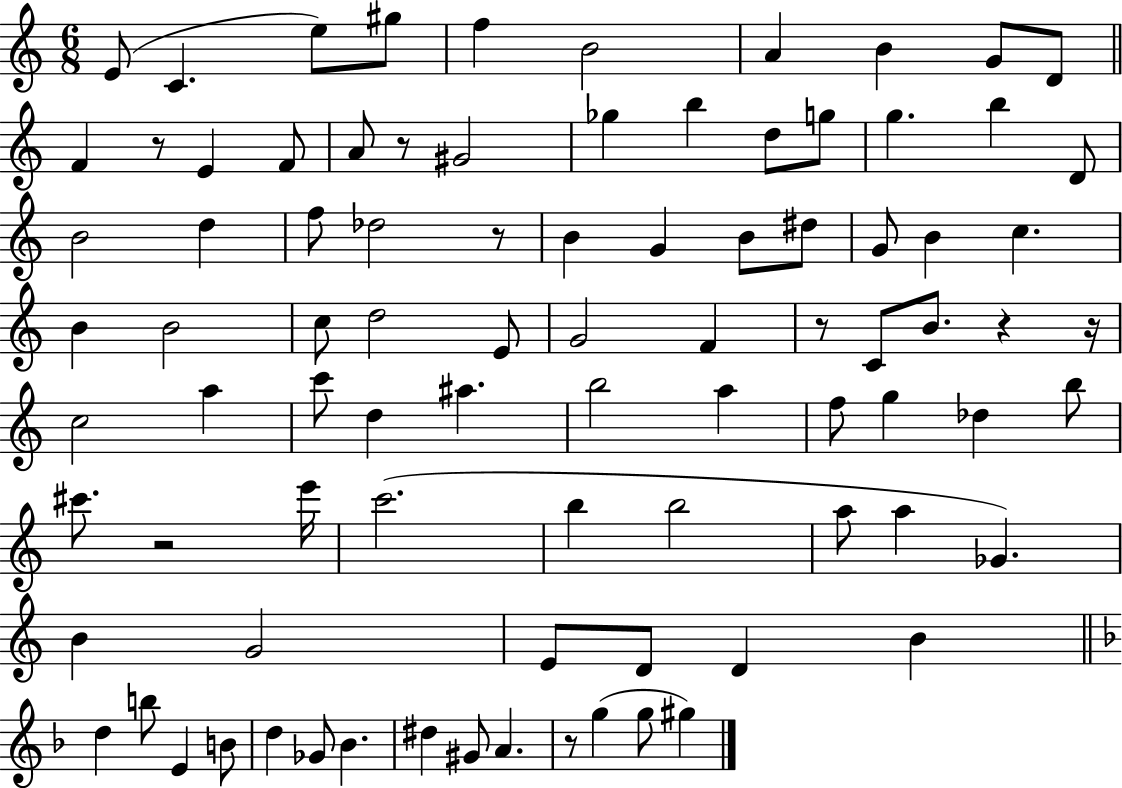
{
  \clef treble
  \numericTimeSignature
  \time 6/8
  \key c \major
  e'8( c'4. e''8) gis''8 | f''4 b'2 | a'4 b'4 g'8 d'8 | \bar "||" \break \key a \minor f'4 r8 e'4 f'8 | a'8 r8 gis'2 | ges''4 b''4 d''8 g''8 | g''4. b''4 d'8 | \break b'2 d''4 | f''8 des''2 r8 | b'4 g'4 b'8 dis''8 | g'8 b'4 c''4. | \break b'4 b'2 | c''8 d''2 e'8 | g'2 f'4 | r8 c'8 b'8. r4 r16 | \break c''2 a''4 | c'''8 d''4 ais''4. | b''2 a''4 | f''8 g''4 des''4 b''8 | \break cis'''8. r2 e'''16 | c'''2.( | b''4 b''2 | a''8 a''4 ges'4.) | \break b'4 g'2 | e'8 d'8 d'4 b'4 | \bar "||" \break \key f \major d''4 b''8 e'4 b'8 | d''4 ges'8 bes'4. | dis''4 gis'8 a'4. | r8 g''4( g''8 gis''4) | \break \bar "|."
}